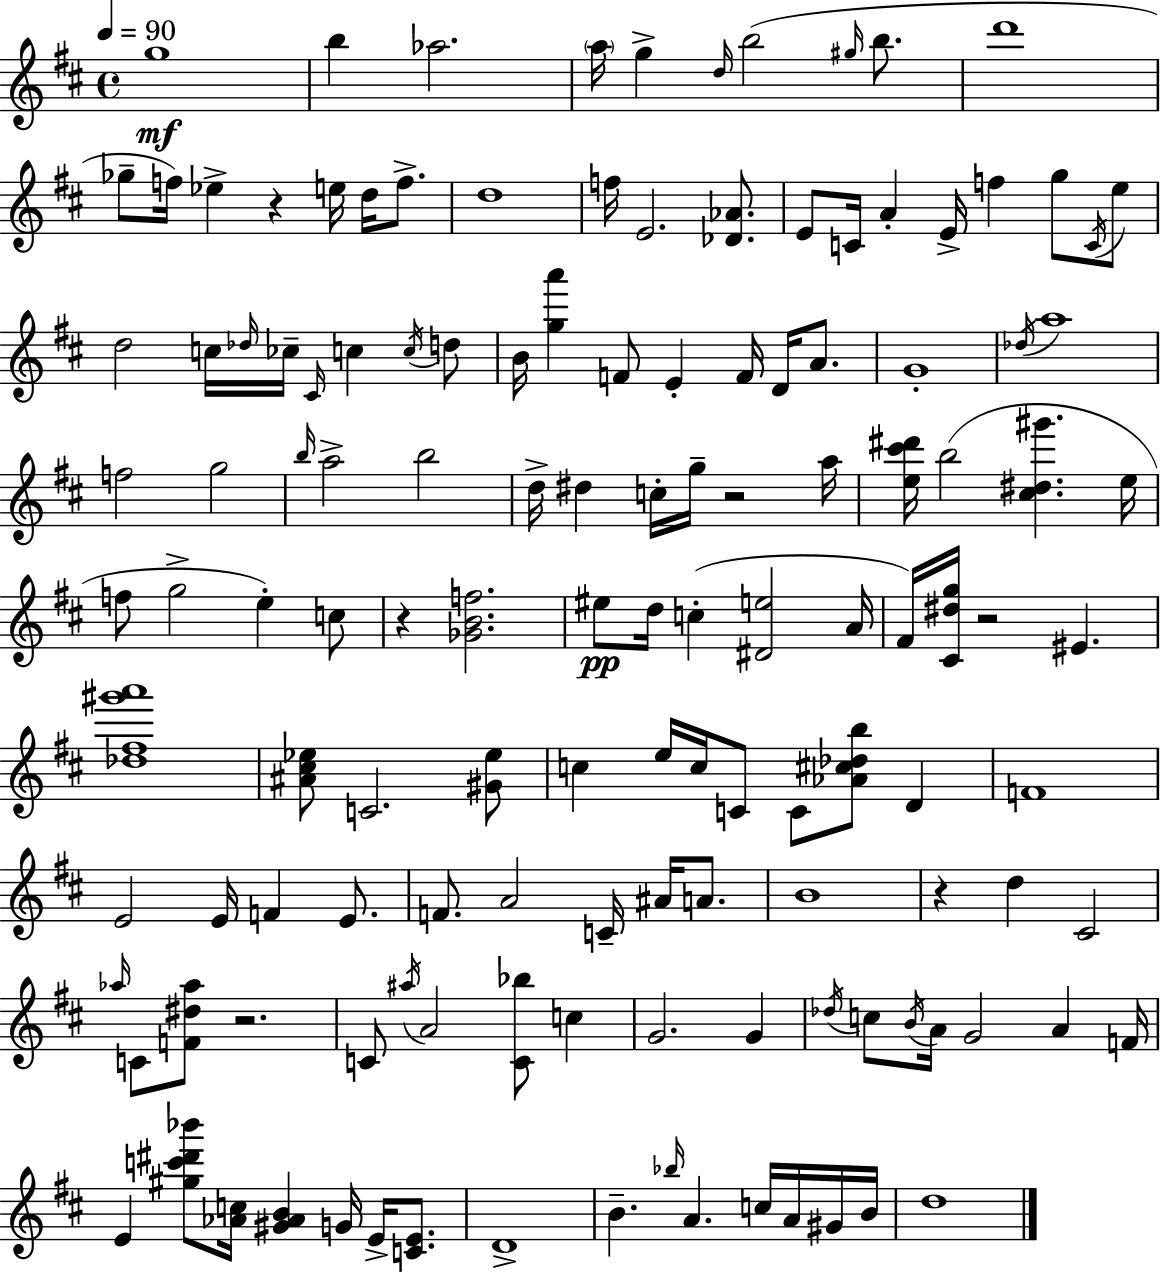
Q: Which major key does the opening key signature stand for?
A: D major